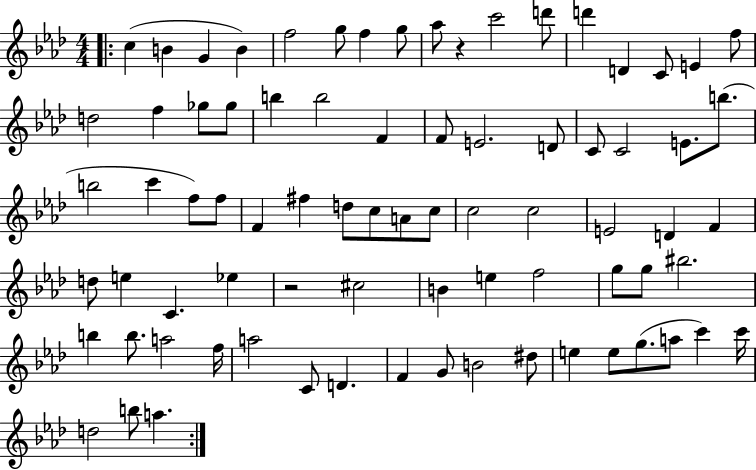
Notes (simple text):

C5/q B4/q G4/q B4/q F5/h G5/e F5/q G5/e Ab5/e R/q C6/h D6/e D6/q D4/q C4/e E4/q F5/e D5/h F5/q Gb5/e Gb5/e B5/q B5/h F4/q F4/e E4/h. D4/e C4/e C4/h E4/e. B5/e. B5/h C6/q F5/e F5/e F4/q F#5/q D5/e C5/e A4/e C5/e C5/h C5/h E4/h D4/q F4/q D5/e E5/q C4/q. Eb5/q R/h C#5/h B4/q E5/q F5/h G5/e G5/e B#5/h. B5/q B5/e. A5/h F5/s A5/h C4/e D4/q. F4/q G4/e B4/h D#5/e E5/q E5/e G5/e. A5/e C6/q C6/s D5/h B5/e A5/q.